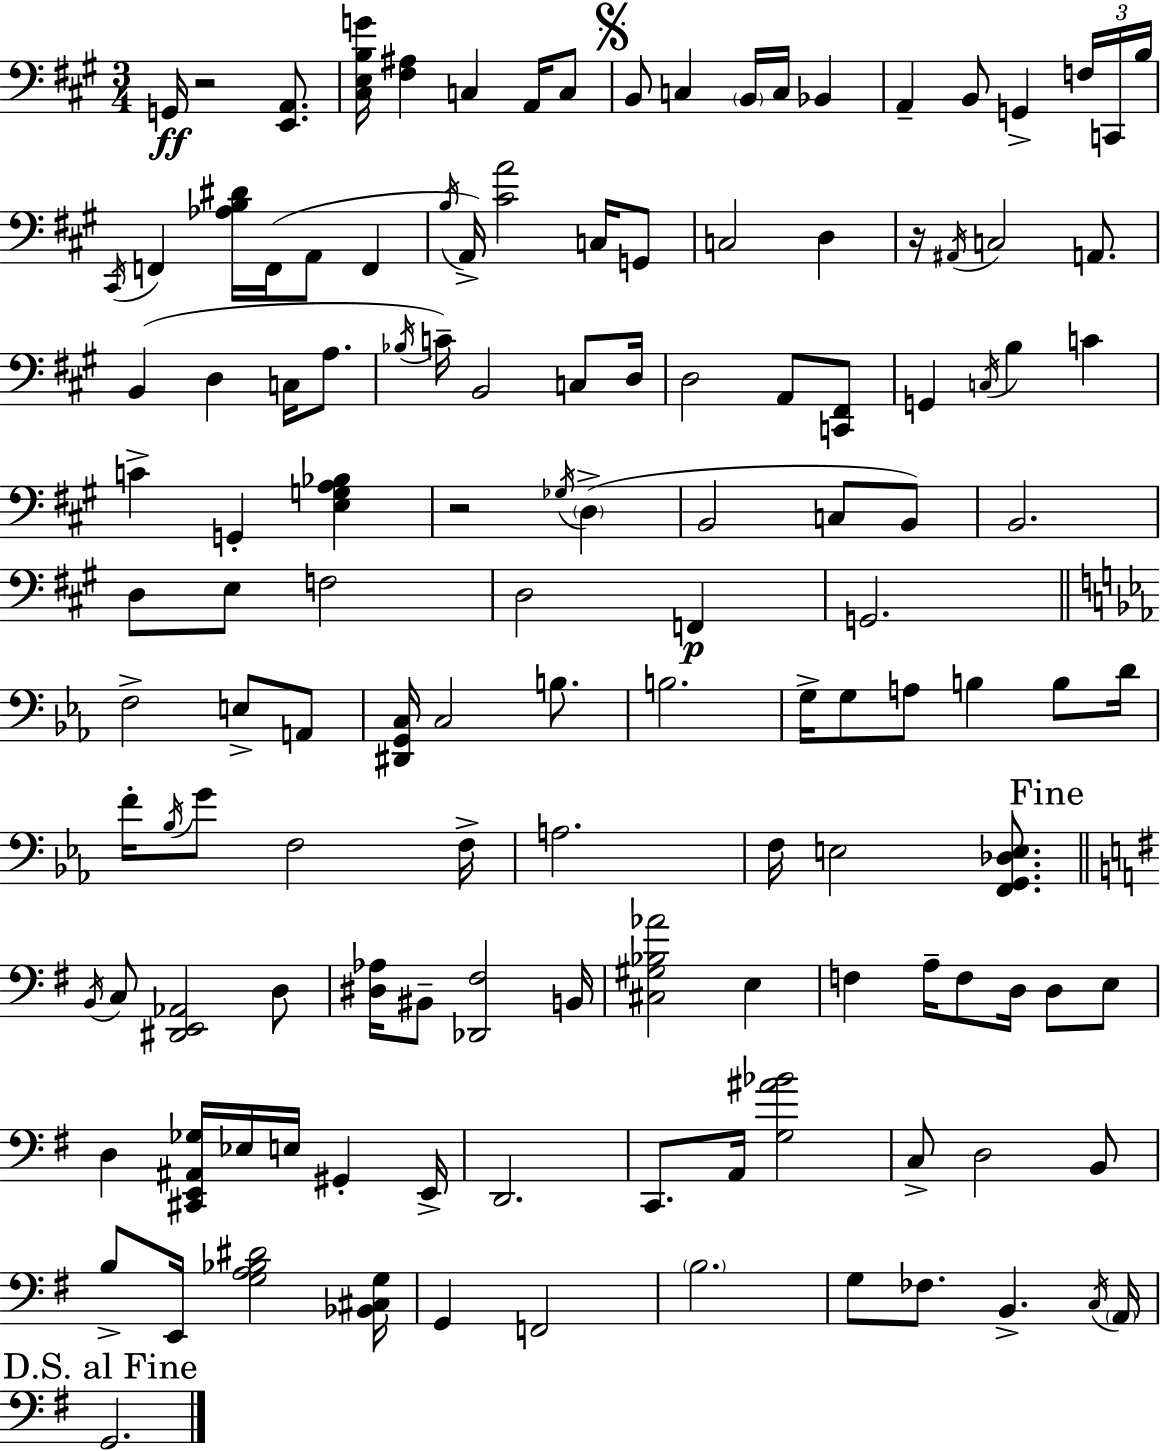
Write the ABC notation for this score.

X:1
T:
M:3/4
L:1/8
K:A clef=bass
!ff!=G,,/2 z4 [E,,A,,]3/2 | [C,E,B,=G]/2 [F,^A,]2 =C,2 =A,,/2 =C, !segno!| B,, =C,2 B,,/2 =C,/2 _B,,2 | !tenuto!A,,2 B,, !accent!=G,,2 (3=F,/2 =C,,/2 B,/2 |
{/C,,/2} =F,,2 [_A,B,^D]/2 (=F,,/2 =A,, =F,,2 | {/B,/2} !accent!A,,/2) [CA]4 =C,/2 =G,, | =C,4 D,2 | z/2 {/^A,,/2} =C,4 =A,,3/2 |
(B,,2 D,2 =C,/2 A,3/2 | {/_B,/2} !tenuto!=C/2) =B,,4 =C, D,/2 | D,4 A,, [=C,,F,,] | =G,,2 {/=C,/2} B,2 =C2 |
!accent!=C2 .=G,,2 [E,=G,A,_B,]2 | z4 {/_G,/2} (!accent!D,2 | B,,4 =C, B,,) | B,,6 |
D, E, =F,4 | D,4 !p!=F,,2 | =G,,6 ||
K:Cm clef=bass
!accent!F,4 !accent!=E, =A,, | [^D,,G,,C,]/2 C,4 =B,3/2 | =B,6 | !accent!G,/2 G, =A, =B,2 =B, D/2 |
.F/2 {/B,/2} G F,4 !accent!F,/2 | =A,6 | F,/2 =E,4 [F,,G,,_D,=E,]3/2 "^Fine"||
K:G clef=bass
{/B,,/2} C, [^D,,E,,_A,,]4 =D, | [^D,_A,]/2 !tenuto!^B,, [_D,,F,]4 =B,,/2 | [^C,^G,_B,_A]4 E,2 | =F,2 !tenuto!A,/2 =F, D,/2 D, E, |
D,2 [^C,,E,,^A,,_G,]/2 _E,/2 =E,/2 .^G,,2 !accent!=E,,/2 | D,,6 | C,,3/2 A,,/2 [G,^A_B]4 | !accent!C, D,4 B,, |
!accent!B, E,,/2 [G,A,_B,^D]4 [_B,,^C,G,]/2 | G,,2 =F,,4 | B,6 | G, _F,3/2 !accent!B,,3 {/C,/2} A,,/2 |
G,,6 "^D.S. al Fine"|]